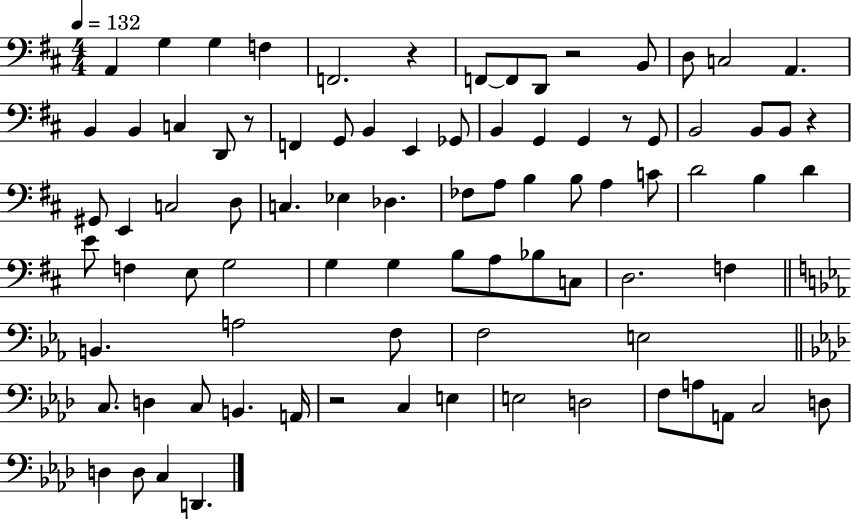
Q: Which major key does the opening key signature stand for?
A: D major